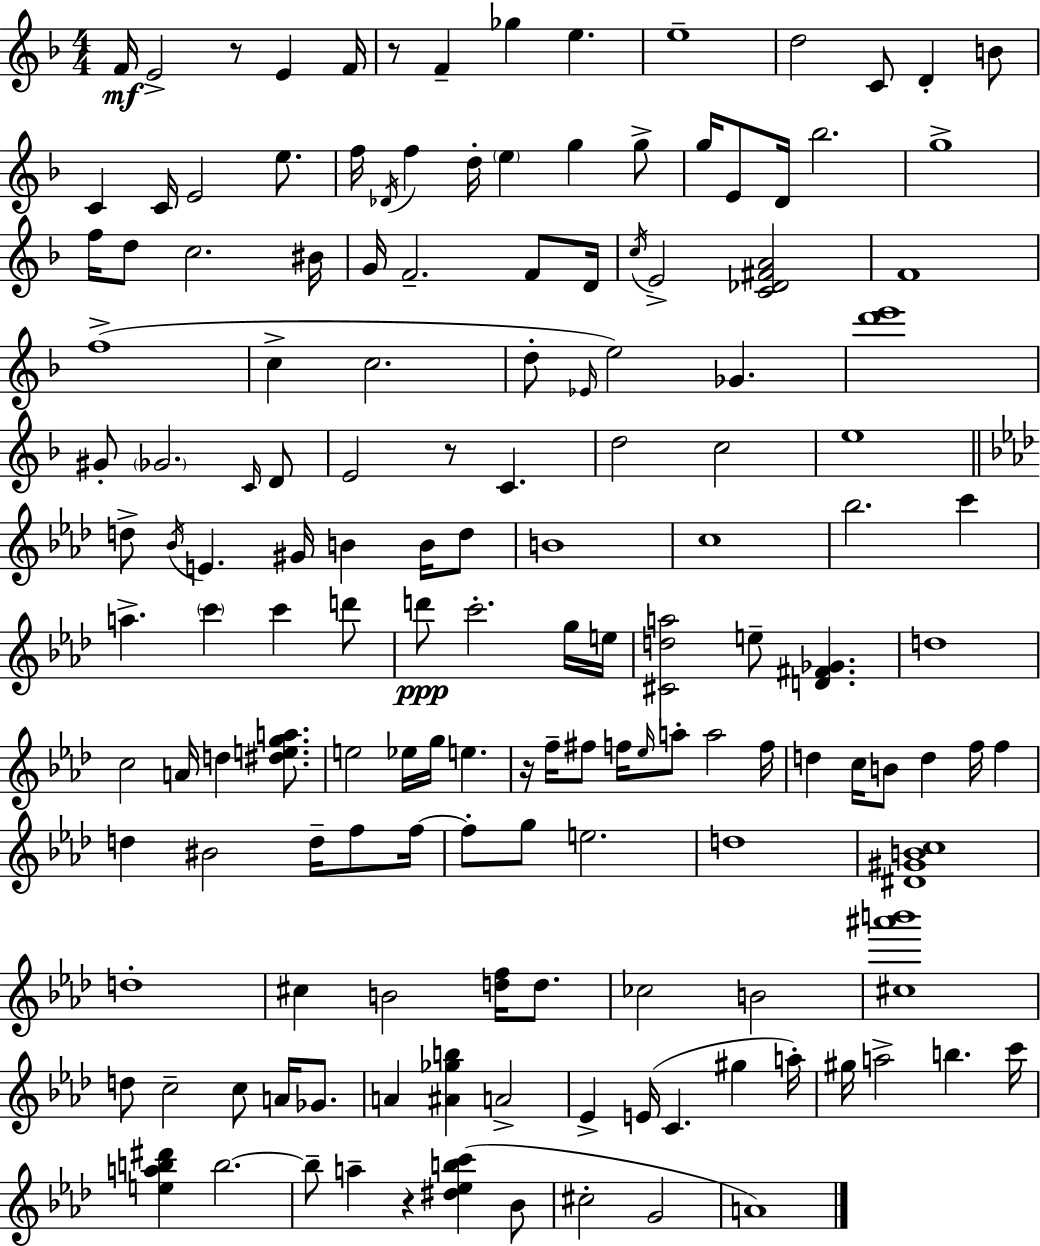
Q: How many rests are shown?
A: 5